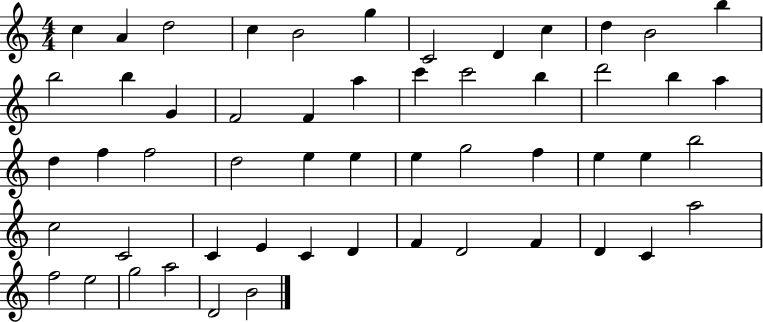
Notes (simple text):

C5/q A4/q D5/h C5/q B4/h G5/q C4/h D4/q C5/q D5/q B4/h B5/q B5/h B5/q G4/q F4/h F4/q A5/q C6/q C6/h B5/q D6/h B5/q A5/q D5/q F5/q F5/h D5/h E5/q E5/q E5/q G5/h F5/q E5/q E5/q B5/h C5/h C4/h C4/q E4/q C4/q D4/q F4/q D4/h F4/q D4/q C4/q A5/h F5/h E5/h G5/h A5/h D4/h B4/h